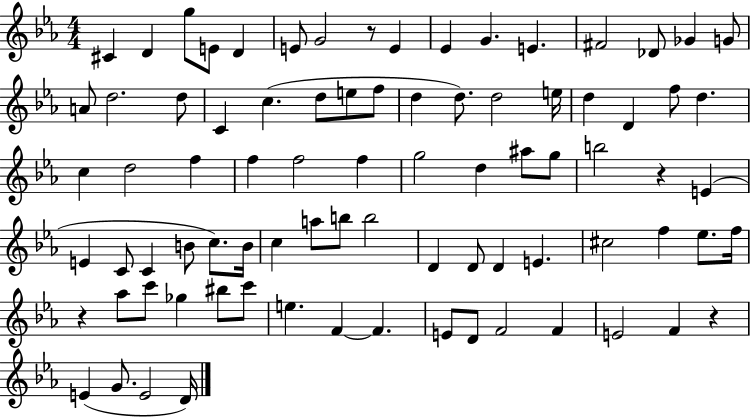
{
  \clef treble
  \numericTimeSignature
  \time 4/4
  \key ees \major
  cis'4 d'4 g''8 e'8 d'4 | e'8 g'2 r8 e'4 | ees'4 g'4. e'4. | fis'2 des'8 ges'4 g'8 | \break a'8 d''2. d''8 | c'4 c''4.( d''8 e''8 f''8 | d''4 d''8.) d''2 e''16 | d''4 d'4 f''8 d''4. | \break c''4 d''2 f''4 | f''4 f''2 f''4 | g''2 d''4 ais''8 g''8 | b''2 r4 e'4( | \break e'4 c'8 c'4 b'8 c''8.) b'16 | c''4 a''8 b''8 b''2 | d'4 d'8 d'4 e'4. | cis''2 f''4 ees''8. f''16 | \break r4 aes''8 c'''8 ges''4 bis''8 c'''8 | e''4. f'4~ f'4. | e'8 d'8 f'2 f'4 | e'2 f'4 r4 | \break e'4( g'8. e'2 d'16) | \bar "|."
}